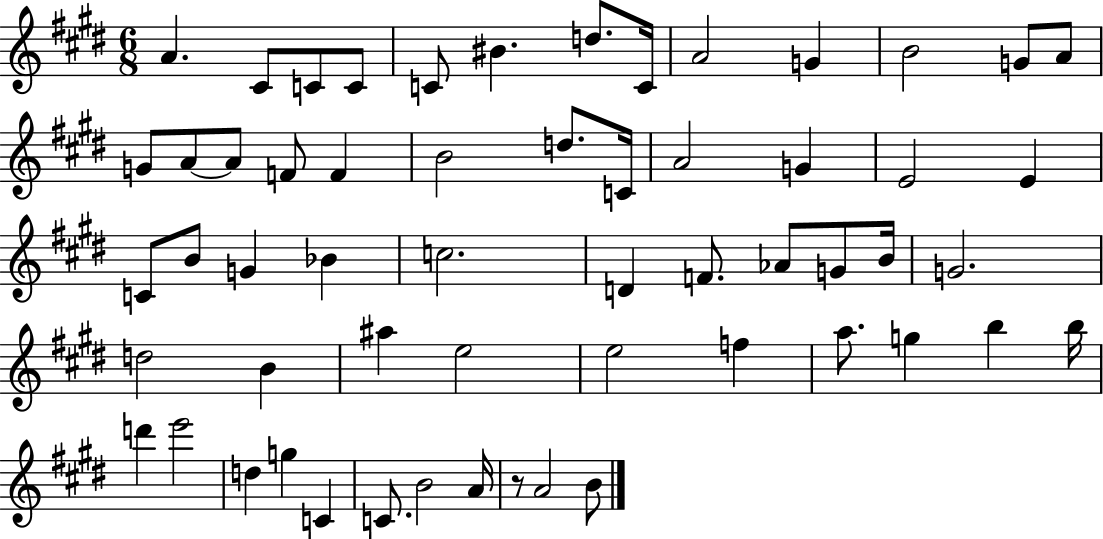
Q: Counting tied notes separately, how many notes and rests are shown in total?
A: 57